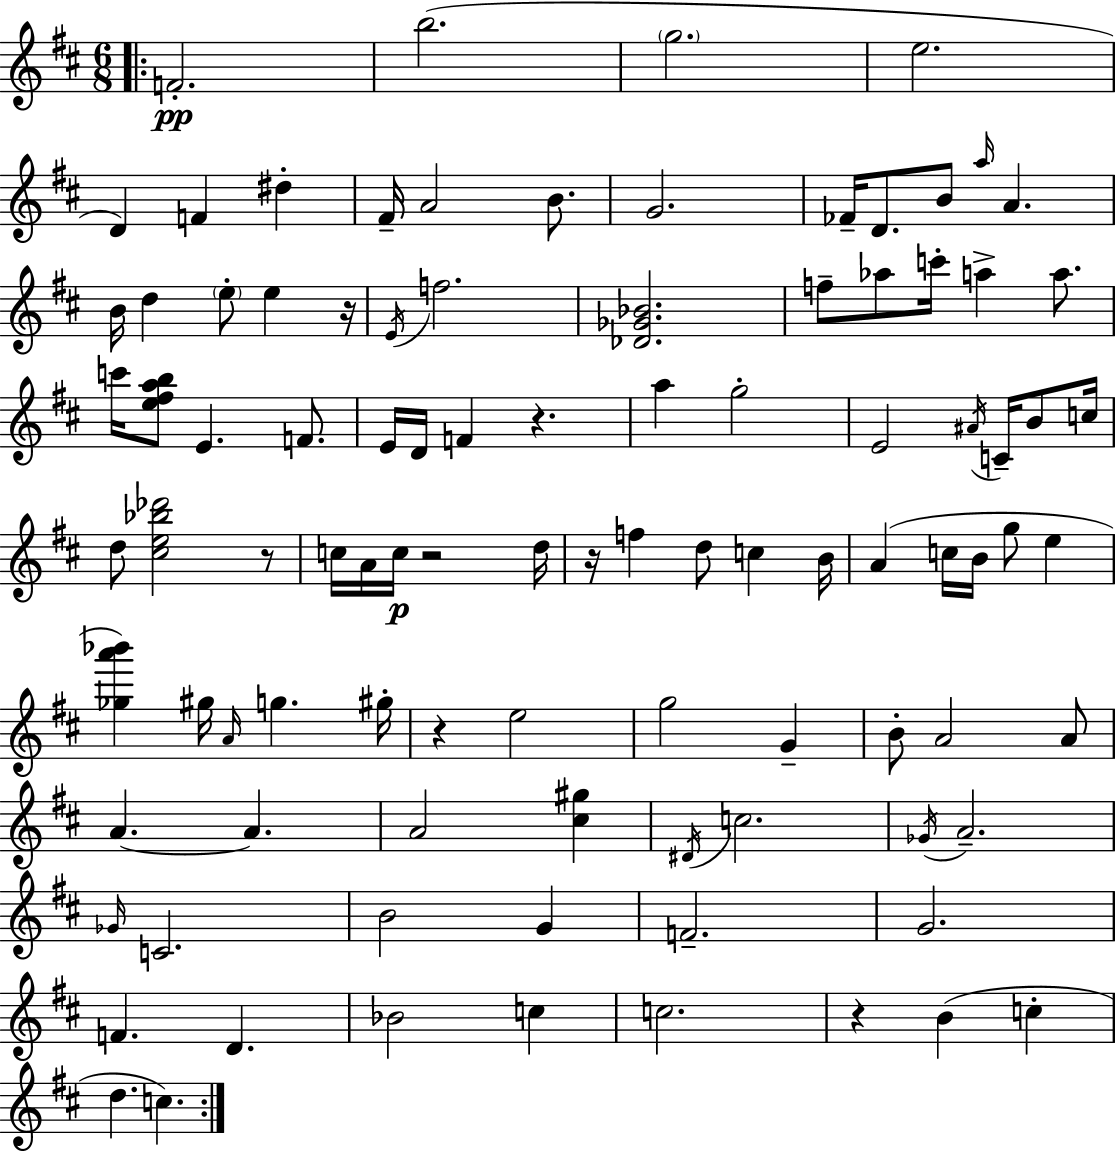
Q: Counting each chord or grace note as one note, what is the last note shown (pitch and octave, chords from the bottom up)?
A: C5